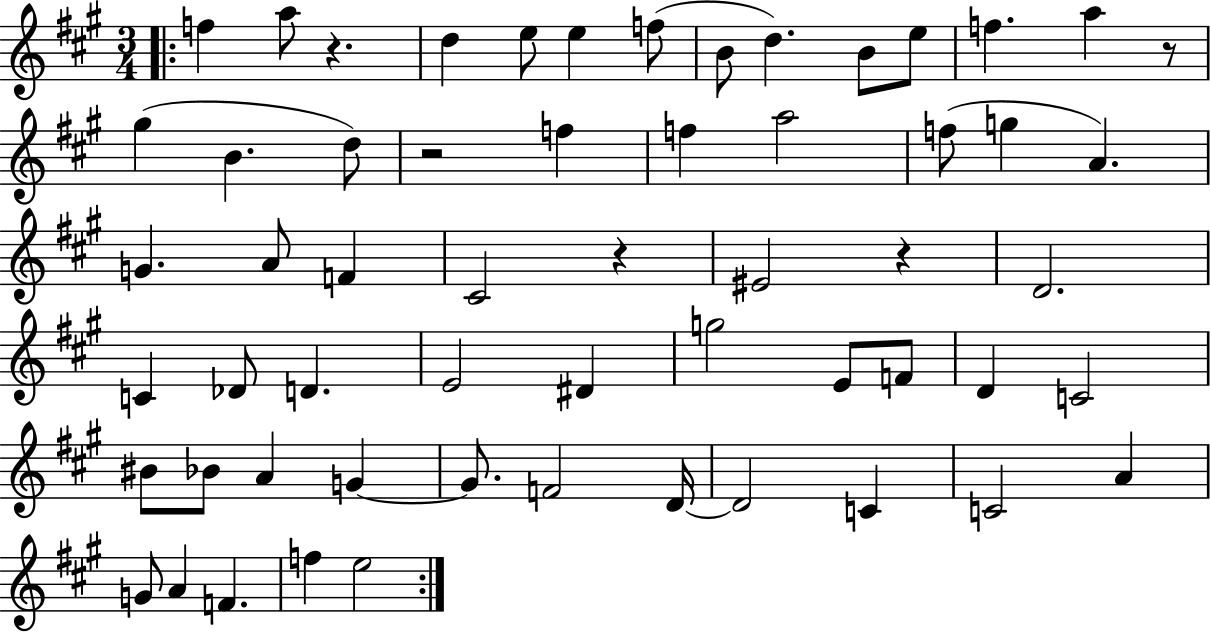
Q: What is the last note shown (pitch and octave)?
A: E5